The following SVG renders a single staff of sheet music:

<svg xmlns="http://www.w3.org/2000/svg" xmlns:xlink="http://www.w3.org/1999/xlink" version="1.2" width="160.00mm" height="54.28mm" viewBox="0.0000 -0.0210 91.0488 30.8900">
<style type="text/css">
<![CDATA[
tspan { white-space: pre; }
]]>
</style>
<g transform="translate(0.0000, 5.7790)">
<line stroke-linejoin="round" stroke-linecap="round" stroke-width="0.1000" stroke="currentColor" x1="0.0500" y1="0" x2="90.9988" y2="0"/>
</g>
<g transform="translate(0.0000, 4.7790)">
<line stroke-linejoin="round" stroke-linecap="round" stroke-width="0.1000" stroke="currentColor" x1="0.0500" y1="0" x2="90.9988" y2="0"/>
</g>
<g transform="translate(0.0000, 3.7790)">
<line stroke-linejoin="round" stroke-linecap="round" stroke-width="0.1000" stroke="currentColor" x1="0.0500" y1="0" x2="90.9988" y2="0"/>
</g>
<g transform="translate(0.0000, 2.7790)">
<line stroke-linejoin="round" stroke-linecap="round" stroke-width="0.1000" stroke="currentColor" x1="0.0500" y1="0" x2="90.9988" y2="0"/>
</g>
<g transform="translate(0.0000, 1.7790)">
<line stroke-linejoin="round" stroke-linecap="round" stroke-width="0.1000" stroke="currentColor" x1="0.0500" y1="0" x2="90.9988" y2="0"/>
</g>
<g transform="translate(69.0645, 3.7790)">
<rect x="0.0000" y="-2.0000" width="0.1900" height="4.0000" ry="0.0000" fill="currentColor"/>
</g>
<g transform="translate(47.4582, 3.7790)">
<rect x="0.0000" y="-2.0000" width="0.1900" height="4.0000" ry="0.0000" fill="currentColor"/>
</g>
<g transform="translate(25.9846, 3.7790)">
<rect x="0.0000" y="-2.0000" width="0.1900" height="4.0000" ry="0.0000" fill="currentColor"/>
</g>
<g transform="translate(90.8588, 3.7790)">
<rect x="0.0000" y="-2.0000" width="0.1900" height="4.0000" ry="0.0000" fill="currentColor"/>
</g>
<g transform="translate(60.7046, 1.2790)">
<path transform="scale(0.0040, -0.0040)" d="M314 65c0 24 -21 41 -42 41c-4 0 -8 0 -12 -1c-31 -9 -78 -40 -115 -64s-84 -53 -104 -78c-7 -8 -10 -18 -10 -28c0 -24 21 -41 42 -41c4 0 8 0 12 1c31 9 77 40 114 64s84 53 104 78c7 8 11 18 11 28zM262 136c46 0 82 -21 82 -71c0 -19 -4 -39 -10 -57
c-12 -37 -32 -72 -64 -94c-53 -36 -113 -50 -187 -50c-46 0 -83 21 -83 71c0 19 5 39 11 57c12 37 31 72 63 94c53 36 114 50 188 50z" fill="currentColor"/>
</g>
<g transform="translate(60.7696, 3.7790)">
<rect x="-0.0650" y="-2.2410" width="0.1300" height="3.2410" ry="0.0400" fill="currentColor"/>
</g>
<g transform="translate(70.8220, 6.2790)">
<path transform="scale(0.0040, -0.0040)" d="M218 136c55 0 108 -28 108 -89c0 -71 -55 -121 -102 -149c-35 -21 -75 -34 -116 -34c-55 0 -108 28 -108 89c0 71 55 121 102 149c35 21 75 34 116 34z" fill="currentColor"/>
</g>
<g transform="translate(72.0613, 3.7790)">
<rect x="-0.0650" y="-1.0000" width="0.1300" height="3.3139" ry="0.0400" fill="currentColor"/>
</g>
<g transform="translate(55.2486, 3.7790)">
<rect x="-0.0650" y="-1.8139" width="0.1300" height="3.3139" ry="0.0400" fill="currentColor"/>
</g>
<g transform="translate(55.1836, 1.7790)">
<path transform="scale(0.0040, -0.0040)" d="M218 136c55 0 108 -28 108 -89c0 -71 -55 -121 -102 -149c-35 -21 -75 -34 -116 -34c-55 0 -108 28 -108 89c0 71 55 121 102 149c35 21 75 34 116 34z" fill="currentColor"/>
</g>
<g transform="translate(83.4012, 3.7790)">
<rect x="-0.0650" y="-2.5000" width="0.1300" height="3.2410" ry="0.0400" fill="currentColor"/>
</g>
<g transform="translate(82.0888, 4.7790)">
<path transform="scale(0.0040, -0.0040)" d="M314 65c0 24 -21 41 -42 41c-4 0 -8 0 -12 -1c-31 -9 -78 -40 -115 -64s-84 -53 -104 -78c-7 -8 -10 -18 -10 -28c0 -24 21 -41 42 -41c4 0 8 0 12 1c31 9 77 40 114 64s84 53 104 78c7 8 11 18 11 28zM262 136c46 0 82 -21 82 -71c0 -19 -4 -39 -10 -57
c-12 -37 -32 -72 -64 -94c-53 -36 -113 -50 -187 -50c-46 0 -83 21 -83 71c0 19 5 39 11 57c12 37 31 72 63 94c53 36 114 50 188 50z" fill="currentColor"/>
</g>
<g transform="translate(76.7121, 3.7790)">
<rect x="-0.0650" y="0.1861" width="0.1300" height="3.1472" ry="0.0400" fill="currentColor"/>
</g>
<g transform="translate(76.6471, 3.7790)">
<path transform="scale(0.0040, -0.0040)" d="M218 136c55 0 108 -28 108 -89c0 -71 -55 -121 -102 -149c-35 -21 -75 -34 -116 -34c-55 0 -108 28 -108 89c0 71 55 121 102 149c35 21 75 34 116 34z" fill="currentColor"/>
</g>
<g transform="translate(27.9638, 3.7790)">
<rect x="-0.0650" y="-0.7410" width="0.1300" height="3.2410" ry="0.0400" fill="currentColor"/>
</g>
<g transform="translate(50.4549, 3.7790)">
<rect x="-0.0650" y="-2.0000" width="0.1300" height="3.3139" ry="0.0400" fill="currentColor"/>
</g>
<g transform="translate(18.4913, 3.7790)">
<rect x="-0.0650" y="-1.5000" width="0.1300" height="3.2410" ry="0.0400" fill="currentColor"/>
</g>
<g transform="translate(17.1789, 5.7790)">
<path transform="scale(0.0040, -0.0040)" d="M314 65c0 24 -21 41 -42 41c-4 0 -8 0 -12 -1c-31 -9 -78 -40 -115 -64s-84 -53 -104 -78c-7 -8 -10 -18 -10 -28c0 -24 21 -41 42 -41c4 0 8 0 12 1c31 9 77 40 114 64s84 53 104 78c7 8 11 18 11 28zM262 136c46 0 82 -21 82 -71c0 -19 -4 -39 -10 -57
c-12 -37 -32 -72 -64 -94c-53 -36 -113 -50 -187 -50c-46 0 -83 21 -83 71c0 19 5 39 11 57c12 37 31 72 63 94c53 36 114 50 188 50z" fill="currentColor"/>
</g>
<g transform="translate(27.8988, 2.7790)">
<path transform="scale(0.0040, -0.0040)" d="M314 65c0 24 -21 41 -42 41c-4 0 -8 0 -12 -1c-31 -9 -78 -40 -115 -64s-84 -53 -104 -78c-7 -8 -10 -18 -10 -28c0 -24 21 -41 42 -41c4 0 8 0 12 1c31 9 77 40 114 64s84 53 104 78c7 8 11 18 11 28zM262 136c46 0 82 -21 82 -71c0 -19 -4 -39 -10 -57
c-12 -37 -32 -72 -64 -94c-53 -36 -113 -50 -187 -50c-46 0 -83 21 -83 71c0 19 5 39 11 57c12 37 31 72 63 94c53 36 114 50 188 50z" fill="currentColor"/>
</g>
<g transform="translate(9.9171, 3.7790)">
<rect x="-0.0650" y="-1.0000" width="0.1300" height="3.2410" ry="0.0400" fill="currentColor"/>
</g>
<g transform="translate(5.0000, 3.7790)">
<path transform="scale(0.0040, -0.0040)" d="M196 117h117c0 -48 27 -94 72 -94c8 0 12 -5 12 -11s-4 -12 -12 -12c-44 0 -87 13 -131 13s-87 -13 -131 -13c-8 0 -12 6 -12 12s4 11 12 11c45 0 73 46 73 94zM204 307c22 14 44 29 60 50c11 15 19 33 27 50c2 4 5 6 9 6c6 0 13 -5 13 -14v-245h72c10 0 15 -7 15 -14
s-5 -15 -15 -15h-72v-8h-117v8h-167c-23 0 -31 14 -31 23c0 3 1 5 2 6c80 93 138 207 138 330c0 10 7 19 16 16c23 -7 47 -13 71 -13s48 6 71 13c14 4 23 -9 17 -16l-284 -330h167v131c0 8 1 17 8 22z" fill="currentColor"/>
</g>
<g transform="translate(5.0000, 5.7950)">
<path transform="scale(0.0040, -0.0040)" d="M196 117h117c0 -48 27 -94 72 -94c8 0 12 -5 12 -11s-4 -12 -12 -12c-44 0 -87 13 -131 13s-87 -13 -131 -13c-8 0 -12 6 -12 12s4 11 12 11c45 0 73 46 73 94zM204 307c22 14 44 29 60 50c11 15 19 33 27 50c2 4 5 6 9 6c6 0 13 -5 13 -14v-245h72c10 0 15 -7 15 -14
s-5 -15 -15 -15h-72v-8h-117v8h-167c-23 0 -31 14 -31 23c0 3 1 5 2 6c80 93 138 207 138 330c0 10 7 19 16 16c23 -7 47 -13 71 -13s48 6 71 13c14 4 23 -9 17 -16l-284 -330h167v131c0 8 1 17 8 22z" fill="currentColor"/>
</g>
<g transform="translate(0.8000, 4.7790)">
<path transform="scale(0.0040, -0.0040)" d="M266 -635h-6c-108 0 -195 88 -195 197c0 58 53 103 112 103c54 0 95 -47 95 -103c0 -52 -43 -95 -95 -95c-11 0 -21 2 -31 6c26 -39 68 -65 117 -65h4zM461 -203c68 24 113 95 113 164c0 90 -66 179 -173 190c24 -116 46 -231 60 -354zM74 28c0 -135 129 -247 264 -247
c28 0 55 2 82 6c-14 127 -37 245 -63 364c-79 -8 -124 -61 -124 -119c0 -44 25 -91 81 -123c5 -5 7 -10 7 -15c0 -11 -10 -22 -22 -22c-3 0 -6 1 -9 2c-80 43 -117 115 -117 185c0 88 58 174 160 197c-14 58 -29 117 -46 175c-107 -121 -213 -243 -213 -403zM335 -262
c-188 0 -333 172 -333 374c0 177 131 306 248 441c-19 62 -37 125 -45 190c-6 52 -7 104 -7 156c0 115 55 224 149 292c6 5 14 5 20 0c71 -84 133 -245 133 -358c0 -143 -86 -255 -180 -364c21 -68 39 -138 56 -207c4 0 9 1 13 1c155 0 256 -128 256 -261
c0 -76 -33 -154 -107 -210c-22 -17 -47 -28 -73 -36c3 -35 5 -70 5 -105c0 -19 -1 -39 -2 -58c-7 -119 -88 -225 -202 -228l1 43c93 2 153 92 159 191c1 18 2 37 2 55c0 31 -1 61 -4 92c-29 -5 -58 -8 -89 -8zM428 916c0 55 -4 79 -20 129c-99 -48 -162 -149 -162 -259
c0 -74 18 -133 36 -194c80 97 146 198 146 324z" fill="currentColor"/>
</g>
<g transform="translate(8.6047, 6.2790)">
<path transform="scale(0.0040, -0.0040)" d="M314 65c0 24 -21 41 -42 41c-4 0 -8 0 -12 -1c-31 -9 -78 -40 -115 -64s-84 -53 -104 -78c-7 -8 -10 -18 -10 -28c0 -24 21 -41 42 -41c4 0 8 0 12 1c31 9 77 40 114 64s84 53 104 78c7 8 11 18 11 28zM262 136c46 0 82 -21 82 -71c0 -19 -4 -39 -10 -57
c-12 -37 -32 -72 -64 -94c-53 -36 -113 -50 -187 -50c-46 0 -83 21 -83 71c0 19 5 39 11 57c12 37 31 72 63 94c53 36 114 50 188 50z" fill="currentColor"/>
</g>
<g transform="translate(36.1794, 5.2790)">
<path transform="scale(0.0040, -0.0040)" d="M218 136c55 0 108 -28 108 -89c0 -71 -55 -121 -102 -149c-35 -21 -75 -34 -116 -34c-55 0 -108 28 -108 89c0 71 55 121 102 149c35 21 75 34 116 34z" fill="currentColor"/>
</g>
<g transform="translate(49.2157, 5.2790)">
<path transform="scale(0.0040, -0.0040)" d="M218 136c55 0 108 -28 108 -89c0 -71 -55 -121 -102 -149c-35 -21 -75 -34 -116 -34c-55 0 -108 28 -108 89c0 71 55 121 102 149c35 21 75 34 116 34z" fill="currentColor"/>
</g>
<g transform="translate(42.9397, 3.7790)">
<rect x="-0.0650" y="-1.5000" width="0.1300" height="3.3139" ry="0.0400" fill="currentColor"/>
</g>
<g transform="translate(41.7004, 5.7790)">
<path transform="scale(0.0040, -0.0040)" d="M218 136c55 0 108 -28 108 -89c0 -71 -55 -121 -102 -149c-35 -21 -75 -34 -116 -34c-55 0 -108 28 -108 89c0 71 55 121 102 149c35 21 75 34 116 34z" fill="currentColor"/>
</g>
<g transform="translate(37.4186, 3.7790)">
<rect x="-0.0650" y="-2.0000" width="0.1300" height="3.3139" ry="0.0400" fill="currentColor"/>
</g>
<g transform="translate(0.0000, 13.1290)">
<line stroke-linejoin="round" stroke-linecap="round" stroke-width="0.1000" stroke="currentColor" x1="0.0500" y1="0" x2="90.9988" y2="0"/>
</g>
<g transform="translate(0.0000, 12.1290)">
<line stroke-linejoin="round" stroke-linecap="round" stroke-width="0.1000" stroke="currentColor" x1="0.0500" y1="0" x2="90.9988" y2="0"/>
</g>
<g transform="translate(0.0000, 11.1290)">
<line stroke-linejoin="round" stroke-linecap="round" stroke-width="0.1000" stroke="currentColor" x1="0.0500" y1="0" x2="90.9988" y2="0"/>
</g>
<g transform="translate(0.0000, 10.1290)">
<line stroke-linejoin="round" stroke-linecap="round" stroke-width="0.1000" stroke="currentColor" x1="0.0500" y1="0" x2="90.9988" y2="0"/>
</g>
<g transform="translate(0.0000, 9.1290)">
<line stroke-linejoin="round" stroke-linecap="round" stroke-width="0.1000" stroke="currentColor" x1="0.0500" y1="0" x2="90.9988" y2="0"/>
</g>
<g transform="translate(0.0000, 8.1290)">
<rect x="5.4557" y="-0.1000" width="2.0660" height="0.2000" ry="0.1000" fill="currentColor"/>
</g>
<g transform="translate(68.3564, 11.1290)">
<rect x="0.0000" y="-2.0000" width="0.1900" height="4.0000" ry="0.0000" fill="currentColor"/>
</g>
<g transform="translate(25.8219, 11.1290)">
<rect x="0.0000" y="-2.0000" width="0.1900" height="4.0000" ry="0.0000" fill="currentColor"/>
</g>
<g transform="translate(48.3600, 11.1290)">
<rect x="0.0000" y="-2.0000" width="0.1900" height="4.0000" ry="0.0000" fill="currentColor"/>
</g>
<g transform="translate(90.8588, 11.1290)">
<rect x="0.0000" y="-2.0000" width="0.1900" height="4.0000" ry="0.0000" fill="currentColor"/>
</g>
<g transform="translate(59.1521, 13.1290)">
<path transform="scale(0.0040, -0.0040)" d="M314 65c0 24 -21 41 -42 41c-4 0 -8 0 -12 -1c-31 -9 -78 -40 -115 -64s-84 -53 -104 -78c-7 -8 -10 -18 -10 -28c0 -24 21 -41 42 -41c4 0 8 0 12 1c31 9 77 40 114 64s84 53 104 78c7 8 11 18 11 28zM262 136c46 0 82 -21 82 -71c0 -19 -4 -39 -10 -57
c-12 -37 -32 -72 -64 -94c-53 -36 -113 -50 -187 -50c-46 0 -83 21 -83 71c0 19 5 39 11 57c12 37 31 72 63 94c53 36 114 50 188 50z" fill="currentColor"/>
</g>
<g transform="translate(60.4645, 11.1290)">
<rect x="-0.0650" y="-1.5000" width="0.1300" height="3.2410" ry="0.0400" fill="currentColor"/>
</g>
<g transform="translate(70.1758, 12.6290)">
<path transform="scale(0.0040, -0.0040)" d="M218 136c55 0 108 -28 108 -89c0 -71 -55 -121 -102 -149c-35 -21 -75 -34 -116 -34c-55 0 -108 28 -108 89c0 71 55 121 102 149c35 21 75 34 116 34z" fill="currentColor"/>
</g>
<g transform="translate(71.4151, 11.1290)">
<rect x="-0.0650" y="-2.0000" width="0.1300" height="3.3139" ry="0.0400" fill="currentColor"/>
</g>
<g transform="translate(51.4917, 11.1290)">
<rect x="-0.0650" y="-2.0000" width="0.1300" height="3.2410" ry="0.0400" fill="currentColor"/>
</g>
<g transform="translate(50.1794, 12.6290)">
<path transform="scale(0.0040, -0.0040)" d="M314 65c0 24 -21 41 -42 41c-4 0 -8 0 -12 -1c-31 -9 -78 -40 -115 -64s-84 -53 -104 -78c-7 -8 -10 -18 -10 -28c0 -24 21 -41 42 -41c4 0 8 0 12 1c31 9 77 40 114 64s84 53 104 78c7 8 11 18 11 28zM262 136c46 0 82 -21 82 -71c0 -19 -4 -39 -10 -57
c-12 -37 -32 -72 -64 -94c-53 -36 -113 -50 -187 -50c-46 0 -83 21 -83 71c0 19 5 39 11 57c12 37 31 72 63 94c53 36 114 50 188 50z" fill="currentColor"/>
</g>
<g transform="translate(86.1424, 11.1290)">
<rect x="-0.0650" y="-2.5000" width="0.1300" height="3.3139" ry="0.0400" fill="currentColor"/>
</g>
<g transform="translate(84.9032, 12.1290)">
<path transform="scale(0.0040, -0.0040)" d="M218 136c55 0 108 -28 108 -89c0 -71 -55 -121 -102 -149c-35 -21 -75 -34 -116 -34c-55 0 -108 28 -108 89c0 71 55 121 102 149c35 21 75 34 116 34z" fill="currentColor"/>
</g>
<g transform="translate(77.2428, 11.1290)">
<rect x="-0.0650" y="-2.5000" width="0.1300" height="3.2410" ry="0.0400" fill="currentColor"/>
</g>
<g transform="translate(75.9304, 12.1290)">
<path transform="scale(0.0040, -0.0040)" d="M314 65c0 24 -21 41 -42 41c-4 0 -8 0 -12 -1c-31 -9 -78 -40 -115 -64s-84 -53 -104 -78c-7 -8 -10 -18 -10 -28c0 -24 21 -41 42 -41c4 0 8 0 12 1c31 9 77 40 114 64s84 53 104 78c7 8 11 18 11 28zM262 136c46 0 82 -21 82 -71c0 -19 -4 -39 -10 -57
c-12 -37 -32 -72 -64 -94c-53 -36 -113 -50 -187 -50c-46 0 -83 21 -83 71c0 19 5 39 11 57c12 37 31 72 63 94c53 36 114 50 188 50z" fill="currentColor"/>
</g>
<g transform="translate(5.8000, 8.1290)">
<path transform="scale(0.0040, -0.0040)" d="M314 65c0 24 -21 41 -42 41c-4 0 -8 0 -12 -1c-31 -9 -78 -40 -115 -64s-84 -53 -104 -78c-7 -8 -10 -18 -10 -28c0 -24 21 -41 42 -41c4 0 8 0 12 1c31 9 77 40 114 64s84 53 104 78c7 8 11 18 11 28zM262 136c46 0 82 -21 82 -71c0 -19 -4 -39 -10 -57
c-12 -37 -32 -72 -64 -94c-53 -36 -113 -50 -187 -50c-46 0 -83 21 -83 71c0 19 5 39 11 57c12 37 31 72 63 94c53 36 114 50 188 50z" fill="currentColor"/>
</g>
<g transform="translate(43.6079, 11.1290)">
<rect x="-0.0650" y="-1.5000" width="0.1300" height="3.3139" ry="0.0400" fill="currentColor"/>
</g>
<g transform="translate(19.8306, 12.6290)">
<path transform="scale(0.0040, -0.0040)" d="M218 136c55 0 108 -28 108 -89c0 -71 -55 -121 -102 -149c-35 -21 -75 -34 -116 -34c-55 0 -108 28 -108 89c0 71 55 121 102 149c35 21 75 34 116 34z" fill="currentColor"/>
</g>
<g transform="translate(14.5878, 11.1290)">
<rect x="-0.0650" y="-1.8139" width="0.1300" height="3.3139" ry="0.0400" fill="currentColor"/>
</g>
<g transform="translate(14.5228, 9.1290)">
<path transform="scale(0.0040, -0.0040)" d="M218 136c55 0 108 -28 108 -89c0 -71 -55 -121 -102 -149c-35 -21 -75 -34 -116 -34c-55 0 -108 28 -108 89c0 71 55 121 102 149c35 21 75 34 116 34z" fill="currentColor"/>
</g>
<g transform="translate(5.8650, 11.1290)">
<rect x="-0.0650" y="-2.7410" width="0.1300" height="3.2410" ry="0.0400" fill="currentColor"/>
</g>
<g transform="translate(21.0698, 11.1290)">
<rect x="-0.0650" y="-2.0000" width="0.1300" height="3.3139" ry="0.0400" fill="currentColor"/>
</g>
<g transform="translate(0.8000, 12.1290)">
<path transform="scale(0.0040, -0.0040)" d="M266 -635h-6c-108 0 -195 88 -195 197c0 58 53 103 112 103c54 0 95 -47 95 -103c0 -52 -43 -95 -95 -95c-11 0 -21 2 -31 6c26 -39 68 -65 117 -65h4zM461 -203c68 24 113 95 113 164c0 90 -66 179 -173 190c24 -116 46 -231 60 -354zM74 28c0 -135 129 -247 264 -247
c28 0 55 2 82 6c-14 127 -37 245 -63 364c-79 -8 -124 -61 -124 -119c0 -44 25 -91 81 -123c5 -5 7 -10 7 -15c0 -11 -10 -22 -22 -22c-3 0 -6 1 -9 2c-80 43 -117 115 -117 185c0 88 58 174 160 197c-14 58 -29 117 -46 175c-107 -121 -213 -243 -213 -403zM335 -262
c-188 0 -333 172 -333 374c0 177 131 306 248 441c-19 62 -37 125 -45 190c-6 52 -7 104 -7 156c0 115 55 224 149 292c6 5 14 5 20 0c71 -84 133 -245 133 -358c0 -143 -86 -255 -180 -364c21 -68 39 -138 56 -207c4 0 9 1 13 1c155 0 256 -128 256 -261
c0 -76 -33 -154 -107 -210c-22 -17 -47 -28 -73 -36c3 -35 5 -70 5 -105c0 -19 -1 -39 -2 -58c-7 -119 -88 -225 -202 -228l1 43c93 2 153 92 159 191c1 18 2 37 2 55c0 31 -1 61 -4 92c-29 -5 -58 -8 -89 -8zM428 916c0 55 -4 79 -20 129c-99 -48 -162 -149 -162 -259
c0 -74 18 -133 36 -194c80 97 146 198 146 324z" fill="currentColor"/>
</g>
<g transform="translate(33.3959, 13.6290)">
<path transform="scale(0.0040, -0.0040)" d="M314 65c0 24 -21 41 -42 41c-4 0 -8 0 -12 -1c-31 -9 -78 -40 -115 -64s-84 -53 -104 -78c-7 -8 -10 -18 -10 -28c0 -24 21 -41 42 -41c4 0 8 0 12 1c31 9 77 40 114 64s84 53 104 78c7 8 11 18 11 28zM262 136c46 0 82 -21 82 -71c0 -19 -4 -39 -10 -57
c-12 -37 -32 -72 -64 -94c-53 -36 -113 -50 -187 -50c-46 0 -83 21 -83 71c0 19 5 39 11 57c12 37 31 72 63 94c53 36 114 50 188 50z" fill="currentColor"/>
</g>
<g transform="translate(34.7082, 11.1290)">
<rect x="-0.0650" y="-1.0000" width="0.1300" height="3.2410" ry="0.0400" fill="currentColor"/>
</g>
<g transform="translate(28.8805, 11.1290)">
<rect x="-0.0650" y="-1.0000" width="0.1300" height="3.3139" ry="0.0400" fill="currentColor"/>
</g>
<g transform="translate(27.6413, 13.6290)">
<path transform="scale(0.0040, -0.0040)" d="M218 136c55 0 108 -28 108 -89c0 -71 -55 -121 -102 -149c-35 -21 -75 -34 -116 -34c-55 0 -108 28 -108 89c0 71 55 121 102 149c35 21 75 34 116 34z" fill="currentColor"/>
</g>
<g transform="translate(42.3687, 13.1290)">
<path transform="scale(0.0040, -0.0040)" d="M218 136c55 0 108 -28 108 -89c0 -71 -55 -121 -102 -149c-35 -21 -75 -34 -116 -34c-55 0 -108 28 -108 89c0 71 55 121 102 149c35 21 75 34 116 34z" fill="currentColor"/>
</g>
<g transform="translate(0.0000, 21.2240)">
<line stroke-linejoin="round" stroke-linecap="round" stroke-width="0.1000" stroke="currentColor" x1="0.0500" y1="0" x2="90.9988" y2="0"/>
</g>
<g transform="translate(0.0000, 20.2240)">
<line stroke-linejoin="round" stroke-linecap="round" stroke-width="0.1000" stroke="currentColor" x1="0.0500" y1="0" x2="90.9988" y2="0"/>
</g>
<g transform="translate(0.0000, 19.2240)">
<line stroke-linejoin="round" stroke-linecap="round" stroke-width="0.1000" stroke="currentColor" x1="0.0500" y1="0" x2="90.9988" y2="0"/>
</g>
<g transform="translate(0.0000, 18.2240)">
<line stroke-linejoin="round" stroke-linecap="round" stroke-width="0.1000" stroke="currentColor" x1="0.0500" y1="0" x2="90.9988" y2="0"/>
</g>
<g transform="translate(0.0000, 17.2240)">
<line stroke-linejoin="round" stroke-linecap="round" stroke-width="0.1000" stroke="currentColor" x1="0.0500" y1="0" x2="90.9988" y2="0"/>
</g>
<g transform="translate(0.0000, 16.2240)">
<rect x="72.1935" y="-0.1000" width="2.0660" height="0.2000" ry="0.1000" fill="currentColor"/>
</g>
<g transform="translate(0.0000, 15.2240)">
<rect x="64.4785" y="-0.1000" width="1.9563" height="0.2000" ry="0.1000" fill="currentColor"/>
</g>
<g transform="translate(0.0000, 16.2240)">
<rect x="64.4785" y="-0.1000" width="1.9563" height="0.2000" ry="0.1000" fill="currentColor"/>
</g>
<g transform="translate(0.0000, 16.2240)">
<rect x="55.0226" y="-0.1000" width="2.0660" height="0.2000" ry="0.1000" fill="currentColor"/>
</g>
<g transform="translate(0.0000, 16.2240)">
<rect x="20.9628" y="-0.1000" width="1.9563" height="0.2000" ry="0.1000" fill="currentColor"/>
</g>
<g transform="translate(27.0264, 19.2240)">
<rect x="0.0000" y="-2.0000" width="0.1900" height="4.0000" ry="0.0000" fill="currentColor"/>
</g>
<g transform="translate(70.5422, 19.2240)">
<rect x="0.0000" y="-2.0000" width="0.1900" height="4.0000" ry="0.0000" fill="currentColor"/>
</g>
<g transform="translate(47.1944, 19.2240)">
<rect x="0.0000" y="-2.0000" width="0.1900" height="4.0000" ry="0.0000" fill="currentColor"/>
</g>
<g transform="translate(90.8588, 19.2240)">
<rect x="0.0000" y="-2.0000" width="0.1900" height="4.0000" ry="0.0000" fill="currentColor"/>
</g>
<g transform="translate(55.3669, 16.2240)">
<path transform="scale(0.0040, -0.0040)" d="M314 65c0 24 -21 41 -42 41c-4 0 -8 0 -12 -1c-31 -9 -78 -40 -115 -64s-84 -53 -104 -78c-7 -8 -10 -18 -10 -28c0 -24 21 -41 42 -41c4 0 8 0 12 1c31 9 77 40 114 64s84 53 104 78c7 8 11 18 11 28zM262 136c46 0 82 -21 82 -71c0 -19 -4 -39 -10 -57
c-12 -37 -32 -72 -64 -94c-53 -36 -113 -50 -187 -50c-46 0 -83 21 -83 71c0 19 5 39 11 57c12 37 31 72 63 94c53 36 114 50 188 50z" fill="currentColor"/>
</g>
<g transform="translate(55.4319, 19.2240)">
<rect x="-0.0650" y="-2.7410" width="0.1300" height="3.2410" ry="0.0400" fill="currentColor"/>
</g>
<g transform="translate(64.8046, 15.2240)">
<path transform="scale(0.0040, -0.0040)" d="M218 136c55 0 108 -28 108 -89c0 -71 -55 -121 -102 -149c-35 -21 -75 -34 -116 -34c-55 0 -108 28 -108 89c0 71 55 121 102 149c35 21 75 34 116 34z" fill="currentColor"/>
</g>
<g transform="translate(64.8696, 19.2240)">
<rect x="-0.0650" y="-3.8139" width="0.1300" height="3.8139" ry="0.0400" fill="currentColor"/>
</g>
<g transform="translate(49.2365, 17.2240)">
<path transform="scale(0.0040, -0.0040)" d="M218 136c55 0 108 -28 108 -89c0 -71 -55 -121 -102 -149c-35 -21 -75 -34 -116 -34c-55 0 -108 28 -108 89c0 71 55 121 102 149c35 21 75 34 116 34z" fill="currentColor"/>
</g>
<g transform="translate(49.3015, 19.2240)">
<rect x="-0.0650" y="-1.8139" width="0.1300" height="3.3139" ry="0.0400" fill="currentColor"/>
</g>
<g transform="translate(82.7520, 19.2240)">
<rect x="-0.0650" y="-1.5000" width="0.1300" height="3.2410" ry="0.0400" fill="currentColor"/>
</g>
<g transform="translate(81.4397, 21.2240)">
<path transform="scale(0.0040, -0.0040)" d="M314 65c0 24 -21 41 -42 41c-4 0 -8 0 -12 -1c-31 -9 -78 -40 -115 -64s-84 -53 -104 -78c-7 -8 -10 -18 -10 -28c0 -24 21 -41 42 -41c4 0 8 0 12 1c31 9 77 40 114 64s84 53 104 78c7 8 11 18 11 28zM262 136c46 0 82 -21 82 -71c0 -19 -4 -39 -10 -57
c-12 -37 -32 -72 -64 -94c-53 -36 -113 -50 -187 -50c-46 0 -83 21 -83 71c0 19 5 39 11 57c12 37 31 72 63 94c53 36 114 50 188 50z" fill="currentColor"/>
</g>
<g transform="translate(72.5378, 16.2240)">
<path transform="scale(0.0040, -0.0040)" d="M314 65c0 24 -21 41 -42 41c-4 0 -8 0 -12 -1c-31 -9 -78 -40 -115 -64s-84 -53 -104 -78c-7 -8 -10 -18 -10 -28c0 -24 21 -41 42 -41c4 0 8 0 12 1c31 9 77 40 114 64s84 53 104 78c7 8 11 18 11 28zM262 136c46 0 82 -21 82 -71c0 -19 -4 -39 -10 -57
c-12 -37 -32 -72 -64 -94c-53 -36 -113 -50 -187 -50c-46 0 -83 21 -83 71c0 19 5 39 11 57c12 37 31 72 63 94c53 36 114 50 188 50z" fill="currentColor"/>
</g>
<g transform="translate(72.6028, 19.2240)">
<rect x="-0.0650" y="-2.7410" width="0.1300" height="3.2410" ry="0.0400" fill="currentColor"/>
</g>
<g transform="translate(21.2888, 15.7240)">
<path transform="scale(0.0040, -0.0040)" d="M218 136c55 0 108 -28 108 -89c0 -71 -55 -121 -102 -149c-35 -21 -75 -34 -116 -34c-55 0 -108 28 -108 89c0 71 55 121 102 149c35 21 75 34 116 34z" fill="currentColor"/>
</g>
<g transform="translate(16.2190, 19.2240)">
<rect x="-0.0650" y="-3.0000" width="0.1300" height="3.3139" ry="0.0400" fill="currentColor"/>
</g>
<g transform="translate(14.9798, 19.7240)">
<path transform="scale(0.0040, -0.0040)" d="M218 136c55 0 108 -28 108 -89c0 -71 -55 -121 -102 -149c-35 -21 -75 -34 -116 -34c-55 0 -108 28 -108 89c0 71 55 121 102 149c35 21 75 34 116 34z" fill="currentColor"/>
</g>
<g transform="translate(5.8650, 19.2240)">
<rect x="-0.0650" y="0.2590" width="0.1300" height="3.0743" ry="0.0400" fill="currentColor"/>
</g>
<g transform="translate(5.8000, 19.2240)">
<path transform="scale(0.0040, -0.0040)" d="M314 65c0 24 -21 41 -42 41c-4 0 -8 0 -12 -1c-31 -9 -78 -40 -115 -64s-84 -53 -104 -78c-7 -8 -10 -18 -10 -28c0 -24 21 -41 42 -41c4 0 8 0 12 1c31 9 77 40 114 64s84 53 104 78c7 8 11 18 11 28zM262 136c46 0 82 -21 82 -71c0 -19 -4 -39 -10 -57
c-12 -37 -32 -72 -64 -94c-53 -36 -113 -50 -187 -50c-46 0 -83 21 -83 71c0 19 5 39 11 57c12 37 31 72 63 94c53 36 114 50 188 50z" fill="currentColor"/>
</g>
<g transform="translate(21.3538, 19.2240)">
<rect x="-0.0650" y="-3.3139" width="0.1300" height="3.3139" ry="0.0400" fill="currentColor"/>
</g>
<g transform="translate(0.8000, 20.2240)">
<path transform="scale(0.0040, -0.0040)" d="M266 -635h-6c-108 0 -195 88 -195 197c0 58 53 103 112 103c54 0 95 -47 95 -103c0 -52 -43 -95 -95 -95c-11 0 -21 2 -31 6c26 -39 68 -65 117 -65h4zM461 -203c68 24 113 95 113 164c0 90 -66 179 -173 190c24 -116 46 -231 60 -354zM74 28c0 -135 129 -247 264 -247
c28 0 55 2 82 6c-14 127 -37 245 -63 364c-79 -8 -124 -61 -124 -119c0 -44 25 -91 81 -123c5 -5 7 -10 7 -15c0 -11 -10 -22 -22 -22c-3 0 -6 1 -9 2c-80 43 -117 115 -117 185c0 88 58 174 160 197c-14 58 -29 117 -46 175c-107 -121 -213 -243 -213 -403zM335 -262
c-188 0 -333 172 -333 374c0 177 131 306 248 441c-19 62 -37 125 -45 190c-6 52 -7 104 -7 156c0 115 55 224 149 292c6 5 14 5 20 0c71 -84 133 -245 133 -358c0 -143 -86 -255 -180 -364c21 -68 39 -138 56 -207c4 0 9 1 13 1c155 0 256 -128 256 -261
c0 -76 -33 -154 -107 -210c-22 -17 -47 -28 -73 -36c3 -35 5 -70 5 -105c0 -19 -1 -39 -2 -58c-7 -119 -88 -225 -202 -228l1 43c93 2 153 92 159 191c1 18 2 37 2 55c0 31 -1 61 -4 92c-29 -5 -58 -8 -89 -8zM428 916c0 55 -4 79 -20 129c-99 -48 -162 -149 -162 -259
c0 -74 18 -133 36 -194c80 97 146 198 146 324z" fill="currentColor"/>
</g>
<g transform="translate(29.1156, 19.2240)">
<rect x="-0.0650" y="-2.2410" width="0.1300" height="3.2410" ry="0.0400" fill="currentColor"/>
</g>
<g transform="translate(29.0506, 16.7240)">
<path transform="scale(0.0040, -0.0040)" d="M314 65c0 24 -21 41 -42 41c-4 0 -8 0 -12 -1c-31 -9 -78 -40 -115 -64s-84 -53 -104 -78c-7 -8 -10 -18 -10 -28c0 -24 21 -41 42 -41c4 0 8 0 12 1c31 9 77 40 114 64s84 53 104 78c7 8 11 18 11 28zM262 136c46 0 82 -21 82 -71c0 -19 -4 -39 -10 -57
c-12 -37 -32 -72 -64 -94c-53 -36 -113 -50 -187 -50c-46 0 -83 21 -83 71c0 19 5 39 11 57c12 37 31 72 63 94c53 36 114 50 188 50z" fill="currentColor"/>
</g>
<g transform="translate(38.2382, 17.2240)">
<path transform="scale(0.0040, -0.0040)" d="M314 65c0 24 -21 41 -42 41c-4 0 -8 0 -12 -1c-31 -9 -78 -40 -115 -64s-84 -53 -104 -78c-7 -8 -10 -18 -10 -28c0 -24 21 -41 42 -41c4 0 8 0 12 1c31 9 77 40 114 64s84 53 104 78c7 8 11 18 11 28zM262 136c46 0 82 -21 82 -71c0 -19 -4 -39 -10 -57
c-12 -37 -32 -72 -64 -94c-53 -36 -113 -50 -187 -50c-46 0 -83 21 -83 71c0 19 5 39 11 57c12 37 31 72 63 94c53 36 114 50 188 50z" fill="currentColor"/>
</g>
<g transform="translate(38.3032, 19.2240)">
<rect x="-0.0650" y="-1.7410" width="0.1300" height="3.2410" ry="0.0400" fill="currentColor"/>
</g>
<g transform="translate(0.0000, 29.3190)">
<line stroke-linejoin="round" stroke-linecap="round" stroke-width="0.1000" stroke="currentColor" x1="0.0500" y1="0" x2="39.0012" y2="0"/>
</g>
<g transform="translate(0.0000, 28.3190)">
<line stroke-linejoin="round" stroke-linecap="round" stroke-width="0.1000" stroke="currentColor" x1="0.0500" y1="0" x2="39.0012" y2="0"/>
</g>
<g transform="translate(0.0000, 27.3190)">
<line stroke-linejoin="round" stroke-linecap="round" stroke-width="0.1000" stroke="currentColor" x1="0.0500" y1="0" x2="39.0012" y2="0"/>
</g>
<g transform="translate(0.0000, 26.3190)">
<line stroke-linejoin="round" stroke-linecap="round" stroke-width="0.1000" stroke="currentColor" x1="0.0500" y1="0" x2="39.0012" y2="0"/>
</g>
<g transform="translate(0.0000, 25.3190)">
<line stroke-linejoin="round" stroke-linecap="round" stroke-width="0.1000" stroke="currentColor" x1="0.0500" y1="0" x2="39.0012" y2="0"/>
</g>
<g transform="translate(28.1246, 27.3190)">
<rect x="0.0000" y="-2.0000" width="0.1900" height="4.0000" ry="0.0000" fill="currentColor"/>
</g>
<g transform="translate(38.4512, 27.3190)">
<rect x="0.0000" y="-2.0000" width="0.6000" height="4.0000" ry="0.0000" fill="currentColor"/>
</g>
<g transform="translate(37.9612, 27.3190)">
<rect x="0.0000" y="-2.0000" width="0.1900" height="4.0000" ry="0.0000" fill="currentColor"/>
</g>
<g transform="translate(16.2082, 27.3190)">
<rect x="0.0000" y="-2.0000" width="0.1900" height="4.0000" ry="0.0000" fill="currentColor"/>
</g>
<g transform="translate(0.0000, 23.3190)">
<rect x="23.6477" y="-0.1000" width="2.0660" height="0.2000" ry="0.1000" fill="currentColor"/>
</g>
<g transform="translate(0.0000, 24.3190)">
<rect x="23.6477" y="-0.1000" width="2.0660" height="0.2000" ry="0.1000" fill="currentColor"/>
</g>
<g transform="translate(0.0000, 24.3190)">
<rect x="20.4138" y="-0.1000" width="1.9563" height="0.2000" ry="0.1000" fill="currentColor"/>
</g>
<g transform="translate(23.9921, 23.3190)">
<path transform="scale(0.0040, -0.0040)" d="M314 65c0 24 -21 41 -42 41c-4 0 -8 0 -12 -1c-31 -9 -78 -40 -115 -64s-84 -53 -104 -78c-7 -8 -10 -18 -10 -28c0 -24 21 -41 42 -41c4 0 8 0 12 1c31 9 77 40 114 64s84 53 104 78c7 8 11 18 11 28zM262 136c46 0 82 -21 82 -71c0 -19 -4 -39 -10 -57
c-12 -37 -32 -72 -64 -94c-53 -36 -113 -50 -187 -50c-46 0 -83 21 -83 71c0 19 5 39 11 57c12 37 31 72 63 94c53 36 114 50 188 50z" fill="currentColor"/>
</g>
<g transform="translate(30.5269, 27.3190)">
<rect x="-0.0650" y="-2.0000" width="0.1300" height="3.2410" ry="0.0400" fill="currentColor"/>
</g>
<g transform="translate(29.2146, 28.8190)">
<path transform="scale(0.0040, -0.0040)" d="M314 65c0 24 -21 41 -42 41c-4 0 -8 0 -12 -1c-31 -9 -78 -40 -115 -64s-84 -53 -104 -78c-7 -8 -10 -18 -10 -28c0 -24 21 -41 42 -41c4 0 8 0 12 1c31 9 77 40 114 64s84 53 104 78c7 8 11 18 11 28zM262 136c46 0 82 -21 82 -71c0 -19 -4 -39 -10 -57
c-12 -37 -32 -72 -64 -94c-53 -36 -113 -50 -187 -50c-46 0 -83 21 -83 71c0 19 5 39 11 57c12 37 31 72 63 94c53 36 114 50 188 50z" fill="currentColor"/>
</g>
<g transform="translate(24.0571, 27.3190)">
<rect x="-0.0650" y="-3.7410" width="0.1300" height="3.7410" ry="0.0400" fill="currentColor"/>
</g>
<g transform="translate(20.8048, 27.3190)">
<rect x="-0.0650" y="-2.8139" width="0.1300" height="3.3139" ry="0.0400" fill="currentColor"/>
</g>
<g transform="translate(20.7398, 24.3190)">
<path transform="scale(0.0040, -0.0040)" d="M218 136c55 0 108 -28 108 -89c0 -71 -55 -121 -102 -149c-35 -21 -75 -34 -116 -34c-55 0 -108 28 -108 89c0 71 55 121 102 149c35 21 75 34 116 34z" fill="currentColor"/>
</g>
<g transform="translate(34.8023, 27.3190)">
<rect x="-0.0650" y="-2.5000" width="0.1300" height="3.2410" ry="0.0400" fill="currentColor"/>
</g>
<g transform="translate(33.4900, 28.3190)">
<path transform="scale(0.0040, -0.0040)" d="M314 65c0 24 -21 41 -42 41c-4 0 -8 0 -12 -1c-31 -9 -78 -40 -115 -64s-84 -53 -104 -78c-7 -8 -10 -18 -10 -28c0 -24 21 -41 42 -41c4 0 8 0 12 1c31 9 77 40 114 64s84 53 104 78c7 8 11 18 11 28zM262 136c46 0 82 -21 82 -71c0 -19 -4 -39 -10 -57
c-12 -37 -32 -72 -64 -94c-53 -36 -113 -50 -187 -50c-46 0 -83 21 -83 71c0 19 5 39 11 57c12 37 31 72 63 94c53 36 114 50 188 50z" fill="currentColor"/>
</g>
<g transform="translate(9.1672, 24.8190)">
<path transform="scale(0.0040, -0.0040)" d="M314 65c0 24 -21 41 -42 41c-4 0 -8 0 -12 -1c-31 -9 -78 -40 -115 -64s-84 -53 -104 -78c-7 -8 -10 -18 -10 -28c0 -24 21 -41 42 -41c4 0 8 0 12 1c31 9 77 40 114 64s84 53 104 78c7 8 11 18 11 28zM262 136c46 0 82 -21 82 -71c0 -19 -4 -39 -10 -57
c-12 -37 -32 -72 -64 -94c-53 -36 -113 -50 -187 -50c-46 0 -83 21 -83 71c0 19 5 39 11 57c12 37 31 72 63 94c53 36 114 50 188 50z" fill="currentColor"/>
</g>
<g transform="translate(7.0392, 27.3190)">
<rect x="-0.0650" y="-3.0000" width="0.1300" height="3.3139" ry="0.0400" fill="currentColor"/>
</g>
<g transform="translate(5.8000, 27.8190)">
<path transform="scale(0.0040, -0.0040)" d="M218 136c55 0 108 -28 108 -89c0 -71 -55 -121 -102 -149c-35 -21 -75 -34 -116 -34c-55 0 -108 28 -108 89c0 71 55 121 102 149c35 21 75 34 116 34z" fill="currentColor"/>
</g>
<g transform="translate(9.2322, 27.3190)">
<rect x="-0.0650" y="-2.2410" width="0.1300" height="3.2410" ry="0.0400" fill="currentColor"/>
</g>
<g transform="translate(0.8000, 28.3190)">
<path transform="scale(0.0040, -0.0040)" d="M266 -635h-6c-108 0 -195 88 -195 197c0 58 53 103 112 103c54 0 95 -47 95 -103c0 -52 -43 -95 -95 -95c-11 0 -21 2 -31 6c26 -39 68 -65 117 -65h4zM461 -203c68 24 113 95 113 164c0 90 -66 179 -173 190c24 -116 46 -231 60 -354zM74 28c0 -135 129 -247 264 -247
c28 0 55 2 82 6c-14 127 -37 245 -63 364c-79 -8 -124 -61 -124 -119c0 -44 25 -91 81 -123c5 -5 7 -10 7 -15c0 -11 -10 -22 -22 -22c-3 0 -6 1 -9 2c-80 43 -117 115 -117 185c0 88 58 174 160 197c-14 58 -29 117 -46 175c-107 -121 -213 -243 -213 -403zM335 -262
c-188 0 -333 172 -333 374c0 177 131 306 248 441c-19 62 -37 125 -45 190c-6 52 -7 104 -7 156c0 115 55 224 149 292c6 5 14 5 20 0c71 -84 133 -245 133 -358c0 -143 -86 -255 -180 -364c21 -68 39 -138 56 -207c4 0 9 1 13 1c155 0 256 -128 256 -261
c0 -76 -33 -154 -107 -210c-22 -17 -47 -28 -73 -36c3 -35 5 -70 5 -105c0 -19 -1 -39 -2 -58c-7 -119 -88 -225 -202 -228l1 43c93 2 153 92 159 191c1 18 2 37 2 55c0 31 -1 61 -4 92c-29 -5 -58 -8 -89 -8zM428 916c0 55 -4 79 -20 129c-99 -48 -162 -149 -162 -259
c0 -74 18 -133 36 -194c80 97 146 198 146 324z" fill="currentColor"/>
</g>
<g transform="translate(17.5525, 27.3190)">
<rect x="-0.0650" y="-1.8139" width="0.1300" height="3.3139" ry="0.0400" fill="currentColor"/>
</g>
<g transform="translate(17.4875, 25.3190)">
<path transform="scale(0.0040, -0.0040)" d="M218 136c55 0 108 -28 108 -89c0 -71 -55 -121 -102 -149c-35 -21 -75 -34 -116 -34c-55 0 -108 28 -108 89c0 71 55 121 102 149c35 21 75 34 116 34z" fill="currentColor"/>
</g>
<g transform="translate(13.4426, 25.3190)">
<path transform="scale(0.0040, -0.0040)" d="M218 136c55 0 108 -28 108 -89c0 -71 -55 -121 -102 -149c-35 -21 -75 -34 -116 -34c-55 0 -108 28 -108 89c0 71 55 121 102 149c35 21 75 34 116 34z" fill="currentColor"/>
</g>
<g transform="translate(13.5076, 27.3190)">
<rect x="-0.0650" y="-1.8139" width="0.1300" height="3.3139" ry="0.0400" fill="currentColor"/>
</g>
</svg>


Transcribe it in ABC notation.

X:1
T:
M:4/4
L:1/8
K:C
D4 E4 | d4 F2 E2 | F2 f2 g4 | D2 B2 G4 |
a4 f2 F2 | D2 D4 E2 | F4 E4 | F2 G4 G2 |
B4 A2 b2 | g4 f4 | f2 a4 c'2 | a4 E4 |
A2 g4 f2 | f2 a2 c'4 | F4 G4 |]